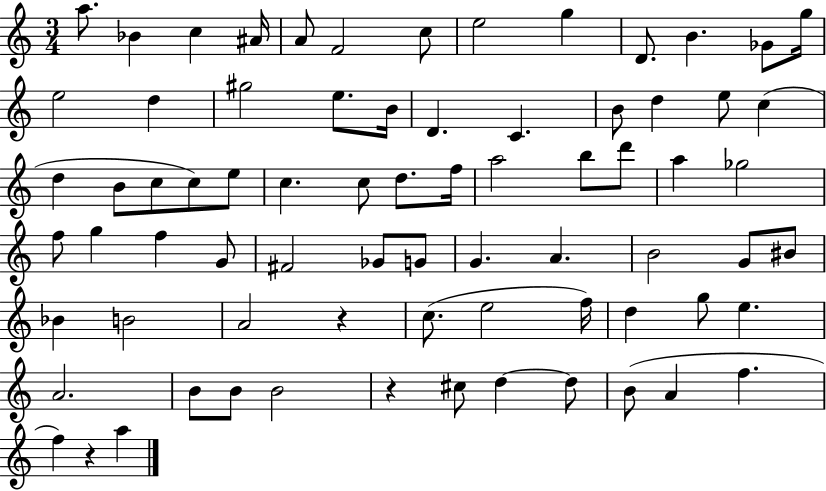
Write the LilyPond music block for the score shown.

{
  \clef treble
  \numericTimeSignature
  \time 3/4
  \key c \major
  a''8. bes'4 c''4 ais'16 | a'8 f'2 c''8 | e''2 g''4 | d'8. b'4. ges'8 g''16 | \break e''2 d''4 | gis''2 e''8. b'16 | d'4. c'4. | b'8 d''4 e''8 c''4( | \break d''4 b'8 c''8 c''8) e''8 | c''4. c''8 d''8. f''16 | a''2 b''8 d'''8 | a''4 ges''2 | \break f''8 g''4 f''4 g'8 | fis'2 ges'8 g'8 | g'4. a'4. | b'2 g'8 bis'8 | \break bes'4 b'2 | a'2 r4 | c''8.( e''2 f''16) | d''4 g''8 e''4. | \break a'2. | b'8 b'8 b'2 | r4 cis''8 d''4~ d''8 | b'8( a'4 f''4. | \break f''4) r4 a''4 | \bar "|."
}